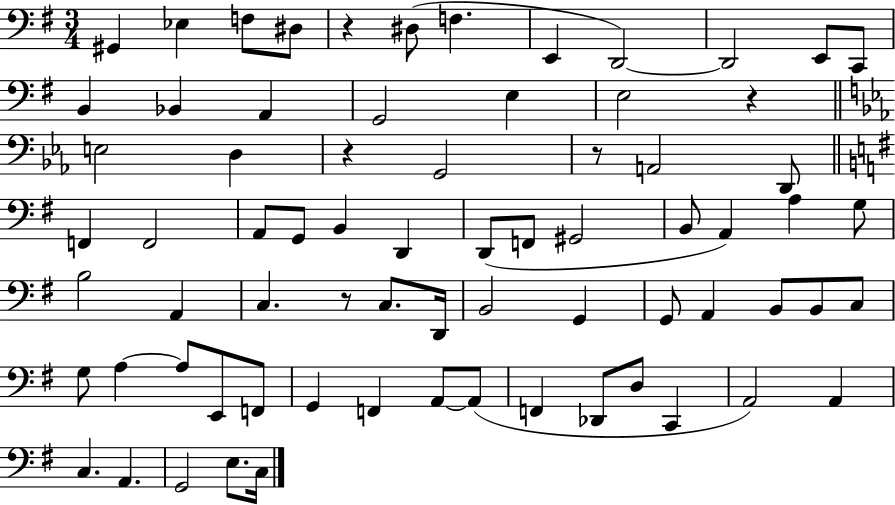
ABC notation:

X:1
T:
M:3/4
L:1/8
K:G clef=bass
^G,,2 _E,2 =F, ^D, | z2 (^D, =F,3 | E,,2 D,,4-) | D,,4 E,, C,, |
B,,2 _B,,2 A,,2 | G,,4 E,2 | E,4 z2 ||
K:Cm clef=bass
=E,4 D,2 | z2 G,,4 | z =A,,4 D,, ||
K:Em clef=bass
=F,,2 =F,,4 | A,, G,, B,,2 D,,2 | (D,, =F,, ^G,,4 | B,, A,,2) A,2 G, |
B,4 A,,2 | C,3 z C,3/2 D,,/2 | B,,4 G,,2 | G,, A,,2 B,, B,, C, |
G, A,2- A, E,, =F,, | G,,2 =F,,2 A,,- (A,, | =F,,2 _D,, =D, C,,2 | A,,4) A,,2 |
C,3 A,,3 | G,,4 E,3/2 C,/2 |]